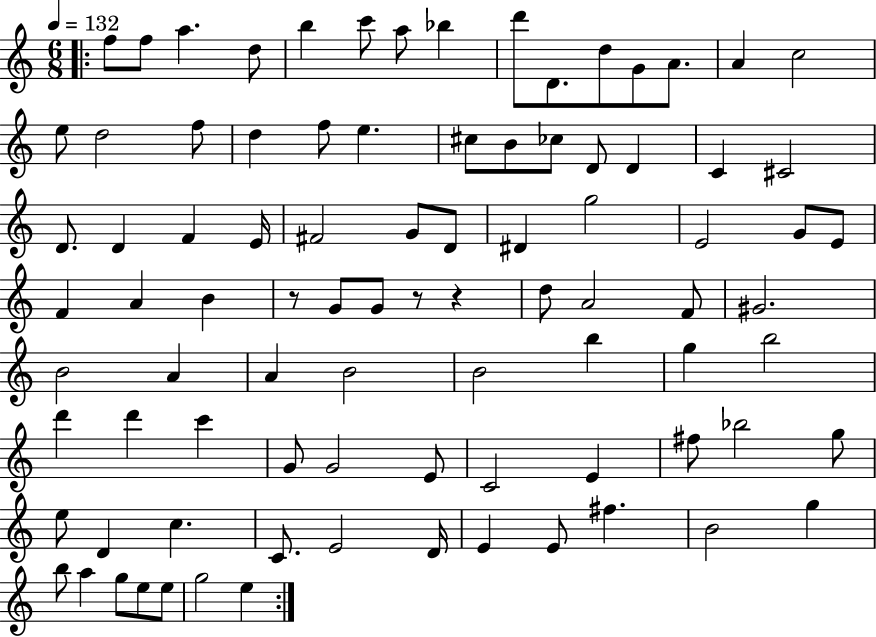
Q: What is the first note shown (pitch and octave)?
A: F5